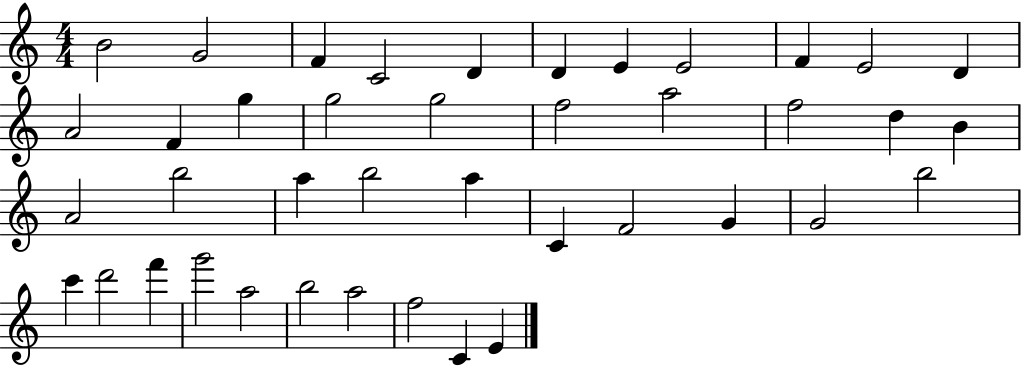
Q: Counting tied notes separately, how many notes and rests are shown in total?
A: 41